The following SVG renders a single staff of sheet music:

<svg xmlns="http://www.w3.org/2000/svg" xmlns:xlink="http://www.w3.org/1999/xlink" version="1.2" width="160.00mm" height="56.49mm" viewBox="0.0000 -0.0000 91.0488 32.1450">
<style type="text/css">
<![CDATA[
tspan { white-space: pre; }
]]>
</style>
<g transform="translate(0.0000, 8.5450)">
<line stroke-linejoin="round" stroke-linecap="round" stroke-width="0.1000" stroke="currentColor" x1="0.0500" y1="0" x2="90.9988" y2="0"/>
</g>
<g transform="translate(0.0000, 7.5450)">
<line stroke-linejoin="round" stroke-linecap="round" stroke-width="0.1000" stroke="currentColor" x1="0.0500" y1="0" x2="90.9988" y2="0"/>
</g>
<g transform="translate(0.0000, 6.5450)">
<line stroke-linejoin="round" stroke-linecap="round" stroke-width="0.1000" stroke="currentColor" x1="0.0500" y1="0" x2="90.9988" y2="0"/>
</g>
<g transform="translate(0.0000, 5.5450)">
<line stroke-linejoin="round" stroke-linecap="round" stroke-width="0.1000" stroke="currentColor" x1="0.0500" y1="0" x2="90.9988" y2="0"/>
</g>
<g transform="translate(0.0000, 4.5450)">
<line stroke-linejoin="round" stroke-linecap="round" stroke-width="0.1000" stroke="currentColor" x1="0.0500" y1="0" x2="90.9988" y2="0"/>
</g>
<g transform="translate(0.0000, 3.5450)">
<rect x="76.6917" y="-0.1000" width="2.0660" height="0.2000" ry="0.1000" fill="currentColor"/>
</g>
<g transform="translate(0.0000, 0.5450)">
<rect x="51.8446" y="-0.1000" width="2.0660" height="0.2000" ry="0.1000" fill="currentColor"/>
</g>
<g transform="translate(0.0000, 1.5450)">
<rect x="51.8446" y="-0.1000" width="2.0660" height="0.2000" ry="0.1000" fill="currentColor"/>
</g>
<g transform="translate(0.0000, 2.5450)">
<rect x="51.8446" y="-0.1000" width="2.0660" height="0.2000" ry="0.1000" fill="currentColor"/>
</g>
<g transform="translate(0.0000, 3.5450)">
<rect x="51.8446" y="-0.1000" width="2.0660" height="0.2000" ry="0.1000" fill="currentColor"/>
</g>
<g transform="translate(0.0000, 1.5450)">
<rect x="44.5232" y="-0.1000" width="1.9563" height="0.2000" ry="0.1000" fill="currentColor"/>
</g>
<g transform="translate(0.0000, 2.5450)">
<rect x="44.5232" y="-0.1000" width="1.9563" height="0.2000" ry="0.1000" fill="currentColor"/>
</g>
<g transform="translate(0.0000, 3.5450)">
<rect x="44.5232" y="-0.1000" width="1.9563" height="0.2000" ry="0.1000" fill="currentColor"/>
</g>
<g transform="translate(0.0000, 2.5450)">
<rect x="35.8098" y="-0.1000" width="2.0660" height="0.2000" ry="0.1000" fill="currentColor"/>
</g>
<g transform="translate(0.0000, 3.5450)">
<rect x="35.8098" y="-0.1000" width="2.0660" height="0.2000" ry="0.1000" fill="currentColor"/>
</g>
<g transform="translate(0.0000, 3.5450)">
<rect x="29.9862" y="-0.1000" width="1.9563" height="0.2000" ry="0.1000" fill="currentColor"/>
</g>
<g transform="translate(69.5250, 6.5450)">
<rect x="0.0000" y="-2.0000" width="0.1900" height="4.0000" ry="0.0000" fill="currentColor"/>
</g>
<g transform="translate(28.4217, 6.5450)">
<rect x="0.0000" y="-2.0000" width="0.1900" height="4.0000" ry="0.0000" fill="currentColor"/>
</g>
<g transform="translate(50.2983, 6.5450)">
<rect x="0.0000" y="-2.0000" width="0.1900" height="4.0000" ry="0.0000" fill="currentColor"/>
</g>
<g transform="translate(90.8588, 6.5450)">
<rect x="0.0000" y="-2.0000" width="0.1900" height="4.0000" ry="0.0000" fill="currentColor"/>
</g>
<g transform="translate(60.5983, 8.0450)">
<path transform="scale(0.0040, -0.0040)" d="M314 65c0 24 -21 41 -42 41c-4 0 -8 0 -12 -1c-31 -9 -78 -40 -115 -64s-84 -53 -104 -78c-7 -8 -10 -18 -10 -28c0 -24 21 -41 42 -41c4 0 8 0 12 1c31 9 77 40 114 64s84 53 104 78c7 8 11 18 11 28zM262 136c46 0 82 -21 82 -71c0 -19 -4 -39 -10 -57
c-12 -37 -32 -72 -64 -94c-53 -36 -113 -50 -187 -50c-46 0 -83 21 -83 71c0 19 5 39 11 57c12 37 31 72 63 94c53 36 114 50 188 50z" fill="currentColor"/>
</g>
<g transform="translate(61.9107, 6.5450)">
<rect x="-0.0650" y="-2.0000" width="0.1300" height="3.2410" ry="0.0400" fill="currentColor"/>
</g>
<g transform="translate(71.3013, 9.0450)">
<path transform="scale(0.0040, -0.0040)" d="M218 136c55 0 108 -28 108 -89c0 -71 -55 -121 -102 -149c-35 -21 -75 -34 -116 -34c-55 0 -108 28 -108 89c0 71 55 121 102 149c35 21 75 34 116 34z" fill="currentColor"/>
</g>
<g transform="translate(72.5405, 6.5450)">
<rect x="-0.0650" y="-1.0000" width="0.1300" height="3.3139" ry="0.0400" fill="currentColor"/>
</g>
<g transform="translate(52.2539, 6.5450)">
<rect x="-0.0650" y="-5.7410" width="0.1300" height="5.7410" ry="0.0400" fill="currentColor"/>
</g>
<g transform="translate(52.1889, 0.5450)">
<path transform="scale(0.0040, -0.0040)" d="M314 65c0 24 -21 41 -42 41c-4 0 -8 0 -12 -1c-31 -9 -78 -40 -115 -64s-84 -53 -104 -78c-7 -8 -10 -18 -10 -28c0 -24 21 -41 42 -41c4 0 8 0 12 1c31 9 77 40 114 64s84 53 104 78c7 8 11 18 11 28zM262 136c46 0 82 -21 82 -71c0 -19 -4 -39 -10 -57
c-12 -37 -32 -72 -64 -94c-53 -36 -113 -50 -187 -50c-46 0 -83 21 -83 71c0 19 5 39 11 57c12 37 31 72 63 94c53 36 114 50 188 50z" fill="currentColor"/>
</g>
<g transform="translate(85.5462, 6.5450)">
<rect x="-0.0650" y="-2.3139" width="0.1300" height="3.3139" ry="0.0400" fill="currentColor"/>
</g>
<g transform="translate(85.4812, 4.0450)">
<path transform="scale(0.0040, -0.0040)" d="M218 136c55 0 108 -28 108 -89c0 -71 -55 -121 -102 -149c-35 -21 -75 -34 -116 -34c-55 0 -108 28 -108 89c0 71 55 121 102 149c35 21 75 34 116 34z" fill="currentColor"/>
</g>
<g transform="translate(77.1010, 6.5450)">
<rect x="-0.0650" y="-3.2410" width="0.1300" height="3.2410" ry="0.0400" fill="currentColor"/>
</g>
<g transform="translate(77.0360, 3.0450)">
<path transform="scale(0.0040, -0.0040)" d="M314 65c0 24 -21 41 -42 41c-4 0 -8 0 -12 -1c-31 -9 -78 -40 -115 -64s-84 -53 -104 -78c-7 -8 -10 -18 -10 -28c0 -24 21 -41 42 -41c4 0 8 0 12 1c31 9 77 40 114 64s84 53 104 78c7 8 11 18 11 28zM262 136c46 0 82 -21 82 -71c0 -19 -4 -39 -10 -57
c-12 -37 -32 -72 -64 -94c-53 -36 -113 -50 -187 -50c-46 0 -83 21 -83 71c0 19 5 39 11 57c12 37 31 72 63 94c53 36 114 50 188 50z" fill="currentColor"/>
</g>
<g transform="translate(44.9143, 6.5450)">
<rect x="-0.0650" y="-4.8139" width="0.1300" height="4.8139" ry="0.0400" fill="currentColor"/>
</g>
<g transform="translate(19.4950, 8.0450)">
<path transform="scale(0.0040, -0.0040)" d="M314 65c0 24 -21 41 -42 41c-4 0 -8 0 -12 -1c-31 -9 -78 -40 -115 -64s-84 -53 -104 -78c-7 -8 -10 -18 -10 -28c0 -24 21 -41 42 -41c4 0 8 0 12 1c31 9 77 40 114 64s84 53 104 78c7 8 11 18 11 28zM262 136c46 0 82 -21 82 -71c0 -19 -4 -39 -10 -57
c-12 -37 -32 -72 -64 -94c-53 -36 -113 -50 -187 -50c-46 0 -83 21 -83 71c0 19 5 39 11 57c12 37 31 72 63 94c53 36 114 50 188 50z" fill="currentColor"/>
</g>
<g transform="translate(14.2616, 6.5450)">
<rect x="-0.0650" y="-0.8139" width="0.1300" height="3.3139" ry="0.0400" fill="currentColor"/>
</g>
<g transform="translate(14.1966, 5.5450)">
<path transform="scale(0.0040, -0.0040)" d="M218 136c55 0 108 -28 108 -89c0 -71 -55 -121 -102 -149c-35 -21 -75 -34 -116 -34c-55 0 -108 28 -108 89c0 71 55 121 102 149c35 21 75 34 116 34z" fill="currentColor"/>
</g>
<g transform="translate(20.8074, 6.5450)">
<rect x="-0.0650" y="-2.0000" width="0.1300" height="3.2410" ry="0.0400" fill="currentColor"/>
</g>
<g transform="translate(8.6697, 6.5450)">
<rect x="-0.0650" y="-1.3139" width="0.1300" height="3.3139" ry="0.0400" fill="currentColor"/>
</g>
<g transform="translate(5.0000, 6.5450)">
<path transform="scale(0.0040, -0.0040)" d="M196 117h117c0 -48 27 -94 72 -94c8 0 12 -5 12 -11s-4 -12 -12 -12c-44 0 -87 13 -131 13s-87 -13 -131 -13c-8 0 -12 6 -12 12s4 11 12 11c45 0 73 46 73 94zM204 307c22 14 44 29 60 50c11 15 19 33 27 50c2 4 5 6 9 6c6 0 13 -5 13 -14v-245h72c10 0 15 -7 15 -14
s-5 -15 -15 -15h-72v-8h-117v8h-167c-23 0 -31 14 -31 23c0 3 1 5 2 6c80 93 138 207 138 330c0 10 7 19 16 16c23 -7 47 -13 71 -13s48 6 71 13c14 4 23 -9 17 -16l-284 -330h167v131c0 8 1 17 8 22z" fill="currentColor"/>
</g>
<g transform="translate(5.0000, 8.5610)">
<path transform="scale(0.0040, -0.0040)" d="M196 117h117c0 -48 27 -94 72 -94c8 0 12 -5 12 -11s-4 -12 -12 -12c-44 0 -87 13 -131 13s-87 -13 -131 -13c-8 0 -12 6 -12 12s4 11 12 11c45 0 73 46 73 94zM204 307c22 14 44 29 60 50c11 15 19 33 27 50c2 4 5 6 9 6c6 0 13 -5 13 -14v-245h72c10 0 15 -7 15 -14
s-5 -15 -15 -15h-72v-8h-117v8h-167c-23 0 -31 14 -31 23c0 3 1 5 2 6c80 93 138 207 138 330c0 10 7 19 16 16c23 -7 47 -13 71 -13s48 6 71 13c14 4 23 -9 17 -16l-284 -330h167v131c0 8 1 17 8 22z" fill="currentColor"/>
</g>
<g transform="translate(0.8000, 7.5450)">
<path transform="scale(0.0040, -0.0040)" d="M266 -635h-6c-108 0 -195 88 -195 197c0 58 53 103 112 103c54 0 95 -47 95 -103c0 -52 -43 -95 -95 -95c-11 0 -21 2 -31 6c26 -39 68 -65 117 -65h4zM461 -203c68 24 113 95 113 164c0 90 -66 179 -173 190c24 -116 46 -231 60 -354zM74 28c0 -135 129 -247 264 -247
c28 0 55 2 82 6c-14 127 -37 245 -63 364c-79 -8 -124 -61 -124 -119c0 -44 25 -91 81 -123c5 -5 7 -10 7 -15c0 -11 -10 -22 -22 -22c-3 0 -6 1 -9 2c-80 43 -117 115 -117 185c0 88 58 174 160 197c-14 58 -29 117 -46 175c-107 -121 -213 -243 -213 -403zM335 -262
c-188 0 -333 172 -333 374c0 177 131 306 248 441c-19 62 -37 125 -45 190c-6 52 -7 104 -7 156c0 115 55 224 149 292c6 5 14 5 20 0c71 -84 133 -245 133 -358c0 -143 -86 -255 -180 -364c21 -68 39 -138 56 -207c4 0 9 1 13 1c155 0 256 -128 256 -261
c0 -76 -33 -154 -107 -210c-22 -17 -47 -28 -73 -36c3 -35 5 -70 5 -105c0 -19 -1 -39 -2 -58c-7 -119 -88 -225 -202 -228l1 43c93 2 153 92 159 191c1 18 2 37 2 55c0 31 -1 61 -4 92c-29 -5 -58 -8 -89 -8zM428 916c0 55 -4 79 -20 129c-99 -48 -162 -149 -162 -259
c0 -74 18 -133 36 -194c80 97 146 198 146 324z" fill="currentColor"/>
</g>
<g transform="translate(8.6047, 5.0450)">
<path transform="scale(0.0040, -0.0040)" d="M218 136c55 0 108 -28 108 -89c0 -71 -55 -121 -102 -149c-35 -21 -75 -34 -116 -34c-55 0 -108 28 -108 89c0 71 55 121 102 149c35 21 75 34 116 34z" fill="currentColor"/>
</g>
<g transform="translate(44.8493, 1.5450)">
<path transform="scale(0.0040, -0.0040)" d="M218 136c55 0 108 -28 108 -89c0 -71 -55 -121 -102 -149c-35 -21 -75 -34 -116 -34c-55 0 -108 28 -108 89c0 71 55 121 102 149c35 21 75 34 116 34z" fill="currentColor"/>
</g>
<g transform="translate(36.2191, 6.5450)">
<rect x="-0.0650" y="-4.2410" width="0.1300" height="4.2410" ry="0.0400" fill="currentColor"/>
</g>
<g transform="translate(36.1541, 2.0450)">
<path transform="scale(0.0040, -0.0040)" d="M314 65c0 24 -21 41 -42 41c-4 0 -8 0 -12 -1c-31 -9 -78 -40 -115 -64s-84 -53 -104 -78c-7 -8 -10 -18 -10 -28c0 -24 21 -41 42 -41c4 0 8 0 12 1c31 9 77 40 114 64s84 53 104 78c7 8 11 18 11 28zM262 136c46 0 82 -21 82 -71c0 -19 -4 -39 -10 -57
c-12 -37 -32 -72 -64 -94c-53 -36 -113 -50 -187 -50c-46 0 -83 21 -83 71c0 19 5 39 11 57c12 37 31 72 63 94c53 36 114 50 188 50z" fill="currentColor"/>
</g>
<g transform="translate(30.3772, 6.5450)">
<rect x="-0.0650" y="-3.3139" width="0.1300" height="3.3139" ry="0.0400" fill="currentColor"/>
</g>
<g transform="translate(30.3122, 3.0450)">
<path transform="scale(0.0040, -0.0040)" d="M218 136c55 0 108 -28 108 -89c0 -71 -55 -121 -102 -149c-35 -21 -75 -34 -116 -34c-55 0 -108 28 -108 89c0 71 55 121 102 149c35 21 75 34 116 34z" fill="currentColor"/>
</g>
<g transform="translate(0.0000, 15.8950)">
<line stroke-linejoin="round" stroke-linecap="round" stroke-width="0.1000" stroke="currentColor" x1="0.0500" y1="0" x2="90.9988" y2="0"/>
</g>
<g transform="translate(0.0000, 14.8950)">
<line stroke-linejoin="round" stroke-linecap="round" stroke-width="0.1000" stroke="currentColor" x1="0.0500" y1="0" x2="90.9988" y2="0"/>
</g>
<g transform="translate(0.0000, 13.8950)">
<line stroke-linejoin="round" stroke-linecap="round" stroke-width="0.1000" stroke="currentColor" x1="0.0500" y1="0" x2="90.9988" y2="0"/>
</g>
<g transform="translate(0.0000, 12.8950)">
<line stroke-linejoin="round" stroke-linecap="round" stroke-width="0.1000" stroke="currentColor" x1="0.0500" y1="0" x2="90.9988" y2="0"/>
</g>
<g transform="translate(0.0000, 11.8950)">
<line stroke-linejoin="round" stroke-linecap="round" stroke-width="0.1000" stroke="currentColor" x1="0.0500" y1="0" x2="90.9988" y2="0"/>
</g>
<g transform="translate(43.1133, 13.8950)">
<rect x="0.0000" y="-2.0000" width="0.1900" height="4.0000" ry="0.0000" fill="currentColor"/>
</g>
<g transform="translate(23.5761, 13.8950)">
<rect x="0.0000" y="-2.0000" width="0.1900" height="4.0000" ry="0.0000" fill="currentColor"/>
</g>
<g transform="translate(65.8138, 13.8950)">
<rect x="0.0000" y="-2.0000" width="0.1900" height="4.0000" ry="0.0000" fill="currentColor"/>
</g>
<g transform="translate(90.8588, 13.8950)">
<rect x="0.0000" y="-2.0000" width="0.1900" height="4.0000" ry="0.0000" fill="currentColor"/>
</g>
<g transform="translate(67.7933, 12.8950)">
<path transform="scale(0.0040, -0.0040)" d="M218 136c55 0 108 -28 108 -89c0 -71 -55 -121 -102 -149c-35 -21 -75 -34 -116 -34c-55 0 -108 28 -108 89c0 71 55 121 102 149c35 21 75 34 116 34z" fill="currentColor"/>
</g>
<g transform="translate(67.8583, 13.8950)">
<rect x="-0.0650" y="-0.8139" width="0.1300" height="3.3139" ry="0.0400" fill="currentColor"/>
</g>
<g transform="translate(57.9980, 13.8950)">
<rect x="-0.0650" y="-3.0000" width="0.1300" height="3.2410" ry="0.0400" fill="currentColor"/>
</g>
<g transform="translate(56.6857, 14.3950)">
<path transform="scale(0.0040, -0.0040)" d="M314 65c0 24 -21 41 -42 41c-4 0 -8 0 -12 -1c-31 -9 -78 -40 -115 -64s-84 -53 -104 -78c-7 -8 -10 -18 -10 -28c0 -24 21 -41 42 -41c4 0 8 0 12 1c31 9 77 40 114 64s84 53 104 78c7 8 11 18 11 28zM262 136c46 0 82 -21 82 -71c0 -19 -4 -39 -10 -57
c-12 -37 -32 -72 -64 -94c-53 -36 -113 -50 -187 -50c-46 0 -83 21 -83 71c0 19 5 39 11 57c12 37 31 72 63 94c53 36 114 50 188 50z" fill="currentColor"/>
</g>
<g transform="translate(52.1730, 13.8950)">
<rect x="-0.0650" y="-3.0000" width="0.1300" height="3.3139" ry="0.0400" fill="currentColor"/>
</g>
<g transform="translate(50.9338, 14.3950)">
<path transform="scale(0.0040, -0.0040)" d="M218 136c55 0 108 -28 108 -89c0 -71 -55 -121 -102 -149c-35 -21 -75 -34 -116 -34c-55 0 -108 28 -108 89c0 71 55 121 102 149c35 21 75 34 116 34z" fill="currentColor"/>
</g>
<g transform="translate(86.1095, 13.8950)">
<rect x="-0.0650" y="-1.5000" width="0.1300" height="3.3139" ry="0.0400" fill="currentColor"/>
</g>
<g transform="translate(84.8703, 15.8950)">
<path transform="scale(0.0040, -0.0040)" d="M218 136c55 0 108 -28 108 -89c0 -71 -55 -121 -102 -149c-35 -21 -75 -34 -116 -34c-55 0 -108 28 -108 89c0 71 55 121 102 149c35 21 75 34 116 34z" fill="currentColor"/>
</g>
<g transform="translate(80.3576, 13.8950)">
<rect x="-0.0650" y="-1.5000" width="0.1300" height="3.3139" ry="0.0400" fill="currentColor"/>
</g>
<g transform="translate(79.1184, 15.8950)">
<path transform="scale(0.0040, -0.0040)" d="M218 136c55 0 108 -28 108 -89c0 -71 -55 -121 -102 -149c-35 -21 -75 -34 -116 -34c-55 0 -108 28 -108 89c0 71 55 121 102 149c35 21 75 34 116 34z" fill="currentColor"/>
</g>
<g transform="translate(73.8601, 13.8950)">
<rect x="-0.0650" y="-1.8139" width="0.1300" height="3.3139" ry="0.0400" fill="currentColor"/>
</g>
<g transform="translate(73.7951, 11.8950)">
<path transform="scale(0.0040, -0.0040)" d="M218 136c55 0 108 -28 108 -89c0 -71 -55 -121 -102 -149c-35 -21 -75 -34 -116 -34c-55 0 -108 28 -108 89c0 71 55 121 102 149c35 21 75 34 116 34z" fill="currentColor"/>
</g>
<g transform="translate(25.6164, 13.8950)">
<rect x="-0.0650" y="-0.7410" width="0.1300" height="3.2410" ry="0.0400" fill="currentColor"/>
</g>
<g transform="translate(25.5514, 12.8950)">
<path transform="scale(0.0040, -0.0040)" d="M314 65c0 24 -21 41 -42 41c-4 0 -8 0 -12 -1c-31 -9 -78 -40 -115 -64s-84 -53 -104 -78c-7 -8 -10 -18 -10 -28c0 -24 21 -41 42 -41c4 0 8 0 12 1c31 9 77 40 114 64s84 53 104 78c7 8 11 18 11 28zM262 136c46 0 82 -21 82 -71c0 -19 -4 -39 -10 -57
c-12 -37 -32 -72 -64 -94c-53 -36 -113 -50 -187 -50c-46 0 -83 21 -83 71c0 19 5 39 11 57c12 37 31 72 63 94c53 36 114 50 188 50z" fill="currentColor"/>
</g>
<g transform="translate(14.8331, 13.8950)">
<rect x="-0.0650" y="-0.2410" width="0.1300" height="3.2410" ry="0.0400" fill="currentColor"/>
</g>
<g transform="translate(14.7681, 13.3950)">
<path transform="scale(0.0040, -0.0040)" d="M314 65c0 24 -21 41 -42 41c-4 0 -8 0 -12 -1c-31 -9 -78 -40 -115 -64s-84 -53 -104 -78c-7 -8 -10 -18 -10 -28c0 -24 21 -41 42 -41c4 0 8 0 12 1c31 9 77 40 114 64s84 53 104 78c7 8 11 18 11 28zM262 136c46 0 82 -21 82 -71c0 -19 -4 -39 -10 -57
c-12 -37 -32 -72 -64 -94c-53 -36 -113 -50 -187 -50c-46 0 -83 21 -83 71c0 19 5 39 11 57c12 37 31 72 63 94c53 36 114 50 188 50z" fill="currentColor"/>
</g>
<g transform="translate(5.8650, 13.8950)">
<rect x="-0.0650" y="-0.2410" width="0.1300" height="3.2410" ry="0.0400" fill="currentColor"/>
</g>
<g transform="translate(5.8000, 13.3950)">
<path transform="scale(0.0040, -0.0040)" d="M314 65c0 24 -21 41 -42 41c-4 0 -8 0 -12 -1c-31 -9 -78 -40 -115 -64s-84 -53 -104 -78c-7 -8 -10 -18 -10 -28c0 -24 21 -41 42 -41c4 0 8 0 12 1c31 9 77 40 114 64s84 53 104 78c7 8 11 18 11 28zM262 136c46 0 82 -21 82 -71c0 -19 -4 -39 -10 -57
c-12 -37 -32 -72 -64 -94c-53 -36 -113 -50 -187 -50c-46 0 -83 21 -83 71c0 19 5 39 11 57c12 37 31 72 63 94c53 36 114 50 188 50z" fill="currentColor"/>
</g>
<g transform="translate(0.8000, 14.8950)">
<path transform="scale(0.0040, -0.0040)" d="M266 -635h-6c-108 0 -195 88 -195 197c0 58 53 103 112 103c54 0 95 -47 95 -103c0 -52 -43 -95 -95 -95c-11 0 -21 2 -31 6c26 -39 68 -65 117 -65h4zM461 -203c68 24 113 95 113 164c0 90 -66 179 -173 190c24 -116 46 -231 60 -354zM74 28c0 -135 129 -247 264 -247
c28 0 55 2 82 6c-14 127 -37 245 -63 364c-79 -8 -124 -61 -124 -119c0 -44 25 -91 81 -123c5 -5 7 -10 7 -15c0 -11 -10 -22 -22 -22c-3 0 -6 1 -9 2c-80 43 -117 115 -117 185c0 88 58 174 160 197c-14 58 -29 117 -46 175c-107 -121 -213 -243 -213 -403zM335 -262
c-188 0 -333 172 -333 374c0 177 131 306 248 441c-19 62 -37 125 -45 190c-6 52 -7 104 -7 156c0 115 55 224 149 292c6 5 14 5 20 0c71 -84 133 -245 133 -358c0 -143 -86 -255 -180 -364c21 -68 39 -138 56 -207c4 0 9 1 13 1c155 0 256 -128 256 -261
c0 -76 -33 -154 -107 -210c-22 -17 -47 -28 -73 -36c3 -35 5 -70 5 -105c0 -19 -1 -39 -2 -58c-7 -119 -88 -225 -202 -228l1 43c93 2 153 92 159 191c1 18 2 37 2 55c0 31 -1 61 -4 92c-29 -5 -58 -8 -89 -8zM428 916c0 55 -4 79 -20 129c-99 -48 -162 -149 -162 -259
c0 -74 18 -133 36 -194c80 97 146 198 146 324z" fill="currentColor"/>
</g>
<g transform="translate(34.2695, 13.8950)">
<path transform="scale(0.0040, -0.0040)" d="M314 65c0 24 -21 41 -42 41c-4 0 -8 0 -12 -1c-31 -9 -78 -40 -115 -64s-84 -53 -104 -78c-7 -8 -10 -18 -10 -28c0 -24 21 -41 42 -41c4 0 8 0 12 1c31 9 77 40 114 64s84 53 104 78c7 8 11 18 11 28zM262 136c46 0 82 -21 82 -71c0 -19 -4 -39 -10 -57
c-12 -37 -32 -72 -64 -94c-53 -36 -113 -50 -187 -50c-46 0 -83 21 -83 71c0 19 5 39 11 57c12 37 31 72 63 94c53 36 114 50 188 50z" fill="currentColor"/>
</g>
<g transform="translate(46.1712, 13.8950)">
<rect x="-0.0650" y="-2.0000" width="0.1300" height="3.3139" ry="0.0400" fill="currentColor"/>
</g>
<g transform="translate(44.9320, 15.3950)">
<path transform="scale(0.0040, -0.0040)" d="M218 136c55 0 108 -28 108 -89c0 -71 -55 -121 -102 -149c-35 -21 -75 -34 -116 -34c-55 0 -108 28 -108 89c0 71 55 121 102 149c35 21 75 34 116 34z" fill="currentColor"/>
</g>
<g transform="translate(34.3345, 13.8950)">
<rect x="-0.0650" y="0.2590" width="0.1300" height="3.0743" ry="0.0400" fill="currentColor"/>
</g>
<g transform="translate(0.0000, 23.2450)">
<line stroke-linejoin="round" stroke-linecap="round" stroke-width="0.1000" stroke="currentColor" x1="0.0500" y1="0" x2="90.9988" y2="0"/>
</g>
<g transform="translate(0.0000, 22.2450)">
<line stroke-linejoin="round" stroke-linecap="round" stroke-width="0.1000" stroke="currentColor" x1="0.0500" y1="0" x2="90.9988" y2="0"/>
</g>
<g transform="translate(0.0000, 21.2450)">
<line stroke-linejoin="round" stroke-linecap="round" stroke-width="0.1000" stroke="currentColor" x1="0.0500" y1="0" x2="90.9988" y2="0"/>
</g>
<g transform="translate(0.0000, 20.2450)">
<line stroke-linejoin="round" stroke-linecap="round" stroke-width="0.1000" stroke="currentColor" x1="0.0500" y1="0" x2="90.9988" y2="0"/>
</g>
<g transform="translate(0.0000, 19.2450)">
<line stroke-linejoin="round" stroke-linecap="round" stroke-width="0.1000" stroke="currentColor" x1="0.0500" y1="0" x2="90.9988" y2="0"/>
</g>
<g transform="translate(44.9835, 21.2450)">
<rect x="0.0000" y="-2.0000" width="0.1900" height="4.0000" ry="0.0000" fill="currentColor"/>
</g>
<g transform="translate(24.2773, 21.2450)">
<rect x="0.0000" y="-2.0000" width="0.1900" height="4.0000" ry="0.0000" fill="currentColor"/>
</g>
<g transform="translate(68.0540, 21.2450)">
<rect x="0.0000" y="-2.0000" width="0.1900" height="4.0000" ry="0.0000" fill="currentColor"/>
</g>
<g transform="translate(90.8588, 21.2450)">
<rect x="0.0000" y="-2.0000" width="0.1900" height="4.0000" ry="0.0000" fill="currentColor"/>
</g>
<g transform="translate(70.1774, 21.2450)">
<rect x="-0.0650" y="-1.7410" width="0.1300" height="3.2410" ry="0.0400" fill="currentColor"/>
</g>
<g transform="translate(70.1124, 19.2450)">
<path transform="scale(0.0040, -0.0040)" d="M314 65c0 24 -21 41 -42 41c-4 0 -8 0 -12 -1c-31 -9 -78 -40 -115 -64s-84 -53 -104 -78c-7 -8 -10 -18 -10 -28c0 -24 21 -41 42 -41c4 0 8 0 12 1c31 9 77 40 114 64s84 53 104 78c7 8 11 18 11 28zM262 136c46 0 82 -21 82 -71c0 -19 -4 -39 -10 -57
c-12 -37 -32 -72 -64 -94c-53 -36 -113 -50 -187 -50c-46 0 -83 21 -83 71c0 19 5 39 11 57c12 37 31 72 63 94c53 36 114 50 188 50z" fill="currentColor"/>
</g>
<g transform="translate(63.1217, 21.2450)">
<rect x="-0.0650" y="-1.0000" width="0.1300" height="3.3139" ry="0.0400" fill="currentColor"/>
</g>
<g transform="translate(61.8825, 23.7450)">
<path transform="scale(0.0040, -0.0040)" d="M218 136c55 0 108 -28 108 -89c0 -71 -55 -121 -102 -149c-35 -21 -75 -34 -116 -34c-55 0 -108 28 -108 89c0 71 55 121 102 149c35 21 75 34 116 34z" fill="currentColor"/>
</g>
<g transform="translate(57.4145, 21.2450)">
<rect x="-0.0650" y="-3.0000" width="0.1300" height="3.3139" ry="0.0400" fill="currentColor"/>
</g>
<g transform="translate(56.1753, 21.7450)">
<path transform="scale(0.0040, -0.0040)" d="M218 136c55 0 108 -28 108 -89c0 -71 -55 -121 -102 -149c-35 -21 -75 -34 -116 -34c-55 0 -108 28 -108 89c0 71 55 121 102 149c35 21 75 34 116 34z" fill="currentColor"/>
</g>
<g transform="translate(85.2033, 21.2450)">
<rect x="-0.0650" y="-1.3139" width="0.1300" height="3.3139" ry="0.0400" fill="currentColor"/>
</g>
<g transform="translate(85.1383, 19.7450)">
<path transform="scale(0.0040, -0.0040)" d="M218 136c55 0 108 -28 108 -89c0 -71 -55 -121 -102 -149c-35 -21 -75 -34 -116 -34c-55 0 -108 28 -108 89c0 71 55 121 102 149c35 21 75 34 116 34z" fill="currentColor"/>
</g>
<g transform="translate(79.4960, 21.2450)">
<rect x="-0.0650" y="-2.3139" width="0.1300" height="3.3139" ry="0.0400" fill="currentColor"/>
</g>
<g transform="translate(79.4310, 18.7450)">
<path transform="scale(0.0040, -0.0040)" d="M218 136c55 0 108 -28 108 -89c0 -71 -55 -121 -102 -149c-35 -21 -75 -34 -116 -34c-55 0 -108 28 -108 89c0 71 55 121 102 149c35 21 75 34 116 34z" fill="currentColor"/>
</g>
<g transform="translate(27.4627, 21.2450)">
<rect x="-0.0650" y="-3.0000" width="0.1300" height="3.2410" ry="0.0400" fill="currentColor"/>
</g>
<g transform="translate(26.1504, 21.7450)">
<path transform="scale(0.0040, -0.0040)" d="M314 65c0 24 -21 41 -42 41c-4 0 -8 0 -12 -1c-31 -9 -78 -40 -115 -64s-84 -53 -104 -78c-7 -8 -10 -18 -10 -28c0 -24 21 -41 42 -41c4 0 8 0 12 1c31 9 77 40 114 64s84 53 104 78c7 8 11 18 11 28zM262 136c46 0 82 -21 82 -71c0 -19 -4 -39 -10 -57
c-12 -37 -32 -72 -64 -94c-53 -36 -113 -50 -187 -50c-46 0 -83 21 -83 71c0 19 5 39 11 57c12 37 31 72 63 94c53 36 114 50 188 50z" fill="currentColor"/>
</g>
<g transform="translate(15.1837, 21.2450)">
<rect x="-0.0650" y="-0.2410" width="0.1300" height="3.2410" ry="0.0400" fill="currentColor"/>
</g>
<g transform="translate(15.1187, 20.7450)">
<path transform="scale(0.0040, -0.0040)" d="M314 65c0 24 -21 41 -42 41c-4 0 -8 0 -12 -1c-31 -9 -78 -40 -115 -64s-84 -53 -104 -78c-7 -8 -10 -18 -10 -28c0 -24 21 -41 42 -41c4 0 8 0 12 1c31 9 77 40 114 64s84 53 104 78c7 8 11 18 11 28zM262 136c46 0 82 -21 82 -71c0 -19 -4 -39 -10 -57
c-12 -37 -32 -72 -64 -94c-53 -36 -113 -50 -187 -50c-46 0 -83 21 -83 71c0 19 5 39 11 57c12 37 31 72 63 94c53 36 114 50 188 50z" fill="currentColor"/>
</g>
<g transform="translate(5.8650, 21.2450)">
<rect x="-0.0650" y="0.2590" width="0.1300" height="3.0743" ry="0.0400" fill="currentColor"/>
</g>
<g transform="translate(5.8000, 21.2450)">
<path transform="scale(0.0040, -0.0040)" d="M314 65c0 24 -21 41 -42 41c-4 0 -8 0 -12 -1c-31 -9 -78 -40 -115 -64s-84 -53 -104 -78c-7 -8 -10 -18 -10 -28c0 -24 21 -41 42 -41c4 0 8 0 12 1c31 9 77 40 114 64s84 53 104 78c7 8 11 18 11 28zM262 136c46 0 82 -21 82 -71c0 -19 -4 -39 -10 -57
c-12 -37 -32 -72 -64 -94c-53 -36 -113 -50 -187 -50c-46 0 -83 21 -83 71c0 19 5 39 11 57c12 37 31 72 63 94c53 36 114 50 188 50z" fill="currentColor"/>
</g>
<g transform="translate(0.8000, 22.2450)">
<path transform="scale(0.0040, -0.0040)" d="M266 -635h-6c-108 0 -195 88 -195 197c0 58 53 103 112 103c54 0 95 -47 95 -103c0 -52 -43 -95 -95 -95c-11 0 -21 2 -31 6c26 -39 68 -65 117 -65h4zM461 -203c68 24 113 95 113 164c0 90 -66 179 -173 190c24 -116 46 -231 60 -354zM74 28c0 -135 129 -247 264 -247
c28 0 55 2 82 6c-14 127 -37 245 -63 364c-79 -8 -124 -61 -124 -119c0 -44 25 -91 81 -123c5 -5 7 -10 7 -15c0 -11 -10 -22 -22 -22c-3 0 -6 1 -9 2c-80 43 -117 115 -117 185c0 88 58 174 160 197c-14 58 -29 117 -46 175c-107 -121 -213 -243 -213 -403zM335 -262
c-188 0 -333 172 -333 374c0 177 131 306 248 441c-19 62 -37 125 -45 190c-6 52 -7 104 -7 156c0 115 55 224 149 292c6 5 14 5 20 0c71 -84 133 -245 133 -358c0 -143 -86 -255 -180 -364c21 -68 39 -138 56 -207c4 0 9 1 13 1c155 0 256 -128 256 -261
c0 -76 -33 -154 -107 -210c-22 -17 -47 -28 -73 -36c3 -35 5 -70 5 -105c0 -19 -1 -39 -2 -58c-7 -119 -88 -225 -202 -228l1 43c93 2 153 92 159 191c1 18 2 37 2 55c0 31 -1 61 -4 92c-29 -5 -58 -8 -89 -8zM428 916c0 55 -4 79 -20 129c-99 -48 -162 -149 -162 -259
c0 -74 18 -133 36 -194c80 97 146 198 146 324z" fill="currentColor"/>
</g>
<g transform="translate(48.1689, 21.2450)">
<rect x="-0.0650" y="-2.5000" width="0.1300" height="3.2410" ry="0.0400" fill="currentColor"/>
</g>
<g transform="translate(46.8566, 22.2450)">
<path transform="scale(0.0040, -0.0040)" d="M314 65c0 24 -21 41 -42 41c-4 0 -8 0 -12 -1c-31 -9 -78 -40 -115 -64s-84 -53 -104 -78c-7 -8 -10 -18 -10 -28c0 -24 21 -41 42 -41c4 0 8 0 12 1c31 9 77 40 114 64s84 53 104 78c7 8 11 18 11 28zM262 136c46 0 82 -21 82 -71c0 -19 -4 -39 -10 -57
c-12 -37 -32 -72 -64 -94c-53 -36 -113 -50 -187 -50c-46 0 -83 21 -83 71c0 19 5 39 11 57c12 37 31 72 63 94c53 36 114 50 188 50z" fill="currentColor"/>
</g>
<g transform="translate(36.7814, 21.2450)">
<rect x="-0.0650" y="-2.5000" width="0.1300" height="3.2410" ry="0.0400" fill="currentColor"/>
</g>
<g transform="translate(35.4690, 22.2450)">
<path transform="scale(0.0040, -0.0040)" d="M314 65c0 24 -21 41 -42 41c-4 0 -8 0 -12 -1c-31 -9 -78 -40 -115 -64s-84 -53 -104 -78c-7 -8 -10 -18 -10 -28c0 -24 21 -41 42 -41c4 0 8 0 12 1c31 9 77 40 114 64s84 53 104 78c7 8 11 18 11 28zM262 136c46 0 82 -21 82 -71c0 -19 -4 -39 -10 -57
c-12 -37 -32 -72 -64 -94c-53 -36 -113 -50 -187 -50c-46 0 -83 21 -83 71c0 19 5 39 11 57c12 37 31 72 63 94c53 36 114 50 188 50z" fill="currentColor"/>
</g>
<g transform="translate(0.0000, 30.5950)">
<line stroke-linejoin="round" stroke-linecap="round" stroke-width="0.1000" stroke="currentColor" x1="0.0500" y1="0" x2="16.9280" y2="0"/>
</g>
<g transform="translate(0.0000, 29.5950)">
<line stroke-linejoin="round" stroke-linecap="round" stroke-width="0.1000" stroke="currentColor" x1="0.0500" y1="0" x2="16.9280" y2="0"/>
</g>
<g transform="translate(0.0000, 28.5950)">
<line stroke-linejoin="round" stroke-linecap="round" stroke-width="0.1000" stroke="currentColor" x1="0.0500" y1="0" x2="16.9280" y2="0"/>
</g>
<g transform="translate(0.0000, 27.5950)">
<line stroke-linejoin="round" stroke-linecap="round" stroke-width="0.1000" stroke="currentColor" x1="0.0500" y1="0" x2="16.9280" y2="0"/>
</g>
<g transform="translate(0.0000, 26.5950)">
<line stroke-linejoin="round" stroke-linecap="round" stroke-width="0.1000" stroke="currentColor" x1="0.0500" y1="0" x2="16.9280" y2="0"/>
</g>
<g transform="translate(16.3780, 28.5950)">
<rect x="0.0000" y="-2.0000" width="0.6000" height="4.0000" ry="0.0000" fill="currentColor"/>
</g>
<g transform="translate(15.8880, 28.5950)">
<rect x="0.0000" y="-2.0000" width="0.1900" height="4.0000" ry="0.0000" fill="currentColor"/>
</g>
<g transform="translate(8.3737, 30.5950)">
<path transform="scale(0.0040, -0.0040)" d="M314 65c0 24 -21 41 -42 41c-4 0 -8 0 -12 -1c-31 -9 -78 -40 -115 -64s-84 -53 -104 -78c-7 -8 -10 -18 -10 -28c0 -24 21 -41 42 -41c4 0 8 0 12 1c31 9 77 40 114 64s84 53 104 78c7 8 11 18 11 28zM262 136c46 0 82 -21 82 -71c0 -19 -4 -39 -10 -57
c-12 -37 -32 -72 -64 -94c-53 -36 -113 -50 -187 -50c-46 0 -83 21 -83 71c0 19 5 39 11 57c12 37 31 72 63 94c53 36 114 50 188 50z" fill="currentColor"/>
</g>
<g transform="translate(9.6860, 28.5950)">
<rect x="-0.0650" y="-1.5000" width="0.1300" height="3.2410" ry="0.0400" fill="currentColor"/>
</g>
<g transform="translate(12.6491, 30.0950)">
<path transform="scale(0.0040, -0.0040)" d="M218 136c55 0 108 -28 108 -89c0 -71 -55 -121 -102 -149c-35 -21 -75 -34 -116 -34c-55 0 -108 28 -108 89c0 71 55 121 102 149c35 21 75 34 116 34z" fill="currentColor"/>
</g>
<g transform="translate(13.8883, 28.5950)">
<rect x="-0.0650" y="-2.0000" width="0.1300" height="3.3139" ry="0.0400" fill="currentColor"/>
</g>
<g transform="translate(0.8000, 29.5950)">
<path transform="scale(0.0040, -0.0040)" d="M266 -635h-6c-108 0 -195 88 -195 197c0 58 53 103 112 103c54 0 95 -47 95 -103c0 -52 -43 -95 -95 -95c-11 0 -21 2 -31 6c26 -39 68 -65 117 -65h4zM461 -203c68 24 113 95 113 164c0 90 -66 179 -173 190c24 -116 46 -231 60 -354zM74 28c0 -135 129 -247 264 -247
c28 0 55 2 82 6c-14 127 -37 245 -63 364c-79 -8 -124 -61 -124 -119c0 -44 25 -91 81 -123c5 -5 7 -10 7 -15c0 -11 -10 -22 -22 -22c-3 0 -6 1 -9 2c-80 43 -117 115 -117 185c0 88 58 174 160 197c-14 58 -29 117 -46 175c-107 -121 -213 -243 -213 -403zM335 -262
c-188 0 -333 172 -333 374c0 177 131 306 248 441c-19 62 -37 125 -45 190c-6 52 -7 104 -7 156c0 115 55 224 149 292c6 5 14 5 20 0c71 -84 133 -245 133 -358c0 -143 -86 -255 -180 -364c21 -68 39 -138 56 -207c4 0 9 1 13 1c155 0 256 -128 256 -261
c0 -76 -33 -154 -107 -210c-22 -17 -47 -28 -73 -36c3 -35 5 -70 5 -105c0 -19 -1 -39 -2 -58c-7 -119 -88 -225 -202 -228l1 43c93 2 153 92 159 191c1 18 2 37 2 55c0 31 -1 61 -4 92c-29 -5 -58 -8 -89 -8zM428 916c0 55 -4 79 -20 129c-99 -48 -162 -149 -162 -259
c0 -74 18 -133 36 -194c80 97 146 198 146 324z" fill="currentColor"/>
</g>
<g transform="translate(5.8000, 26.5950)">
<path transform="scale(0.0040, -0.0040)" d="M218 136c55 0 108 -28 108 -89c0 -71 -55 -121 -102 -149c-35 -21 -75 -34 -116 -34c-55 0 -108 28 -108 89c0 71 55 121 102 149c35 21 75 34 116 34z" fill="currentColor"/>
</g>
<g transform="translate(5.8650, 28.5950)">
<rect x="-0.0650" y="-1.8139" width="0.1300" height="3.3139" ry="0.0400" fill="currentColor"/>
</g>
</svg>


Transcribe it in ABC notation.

X:1
T:
M:4/4
L:1/8
K:C
e2 d2 F4 | b2 d'4 e'2 | g'4 F4 | D2 b4 g2 |
c4 c4 | d4 B4 | F2 A2 A4 | d2 f2 E2 E2 |
B4 c4 | A4 G4 | G4 A2 D2 | f4 g2 e2 |
f2 E4 F2 |]